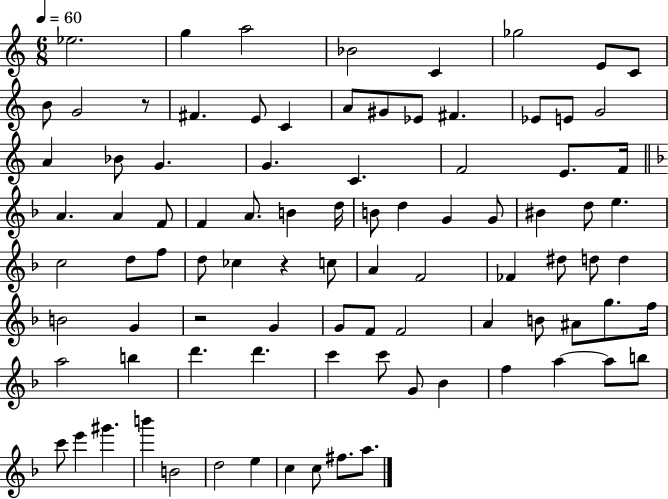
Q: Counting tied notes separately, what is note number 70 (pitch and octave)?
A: C6